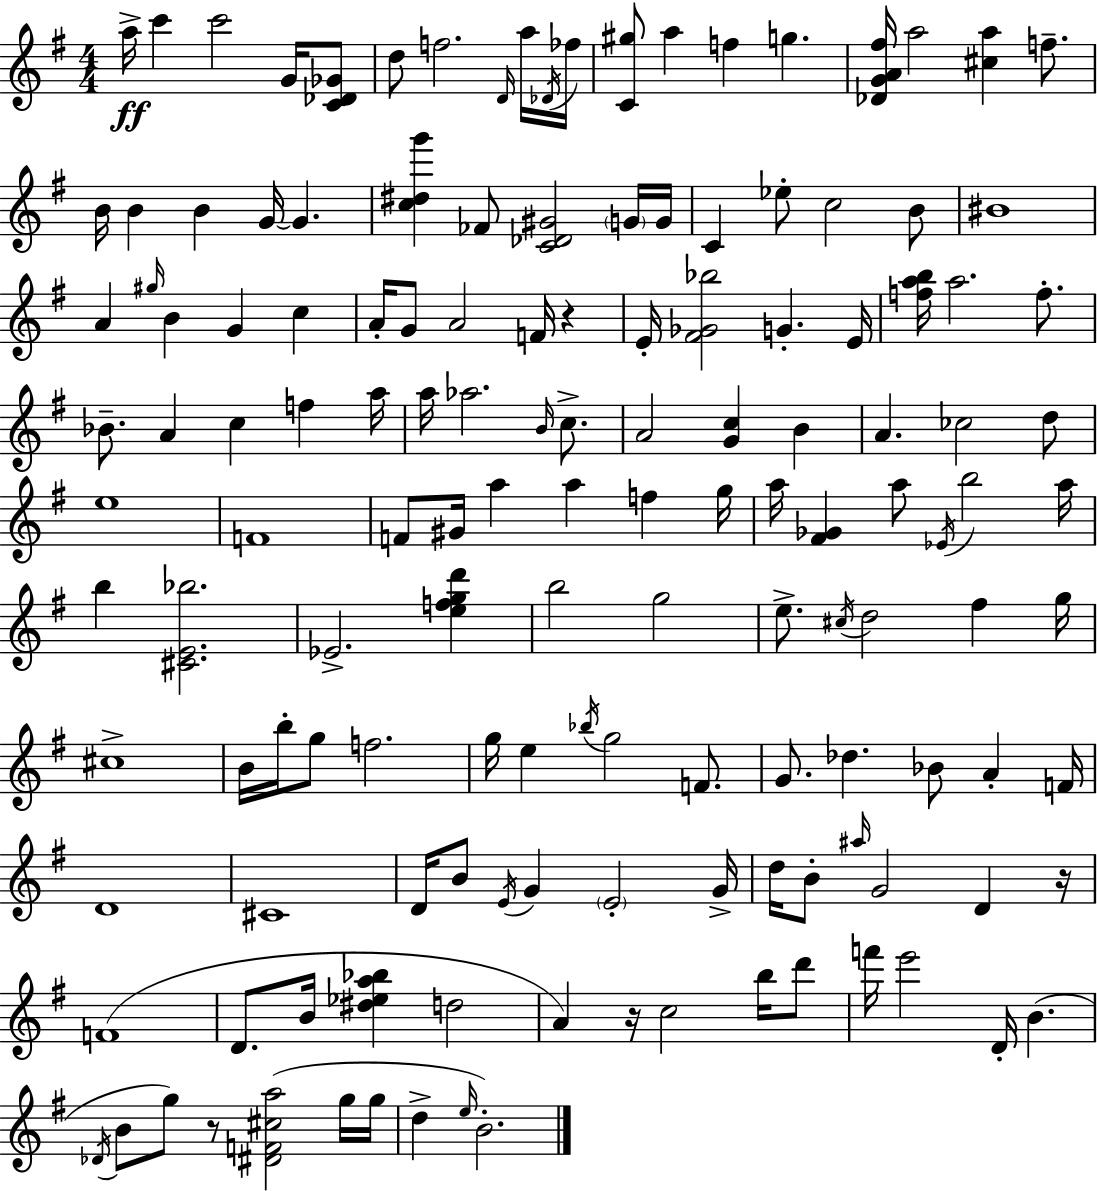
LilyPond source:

{
  \clef treble
  \numericTimeSignature
  \time 4/4
  \key e \minor
  a''16->\ff c'''4 c'''2 g'16 <c' des' ges'>8 | d''8 f''2. \grace { d'16 } a''16 \acciaccatura { des'16 } fes''16 | <c' gis''>8 a''4 f''4 g''4. | <des' g' a' fis''>16 a''2 <cis'' a''>4 f''8.-- | \break b'16 b'4 b'4 g'16~ g'4. | <c'' dis'' g'''>4 fes'8 <c' des' gis'>2 \parenthesize g'16 g'16 | c'4 ees''8-. c''2 b'8 | bis'1 | \break a'4 \grace { gis''16 } b'4 g'4 c''4 | a'16-. g'8 a'2 f'16 r4 | e'16-. <fis' ges' bes''>2 g'4.-. e'16 | <f'' a'' b''>16 a''2. f''8.-. | \break bes'8.-- a'4 c''4 f''4 a''16 | a''16 aes''2. \grace { b'16 } c''8.-> | a'2 <g' c''>4 b'4 | a'4. ces''2 d''8 | \break e''1 | f'1 | f'8 gis'16 a''4 a''4 f''4 g''16 | a''16 <fis' ges'>4 a''8 \acciaccatura { ees'16 } b''2 a''16 | \break b''4 <cis' e' bes''>2. | ees'2.-> <e'' f'' g'' d'''>4 | b''2 g''2 | e''8.-> \acciaccatura { cis''16 } d''2 fis''4 g''16 | \break cis''1-> | b'16 b''16-. g''8 f''2. | g''16 e''4 \acciaccatura { bes''16 } g''2 f'8. | g'8. des''4. bes'8 a'4-. f'16 | \break d'1 | cis'1 | d'16 b'8 \acciaccatura { e'16 } g'4 \parenthesize e'2-. g'16-> | d''16 b'8-. \grace { ais''16 } g'2 d'4 r16 | \break f'1( | d'8. b'16 <dis'' ees'' a'' bes''>4 d''2 | a'4) r16 c''2 b''16 d'''8 | f'''16 e'''2 d'16-. b'4.( | \break \acciaccatura { des'16 } b'8 g''8) r8 <dis' f' cis'' a''>2( g''16 g''16 | d''4-> \grace { e''16 }) b'2.-. | \bar "|."
}